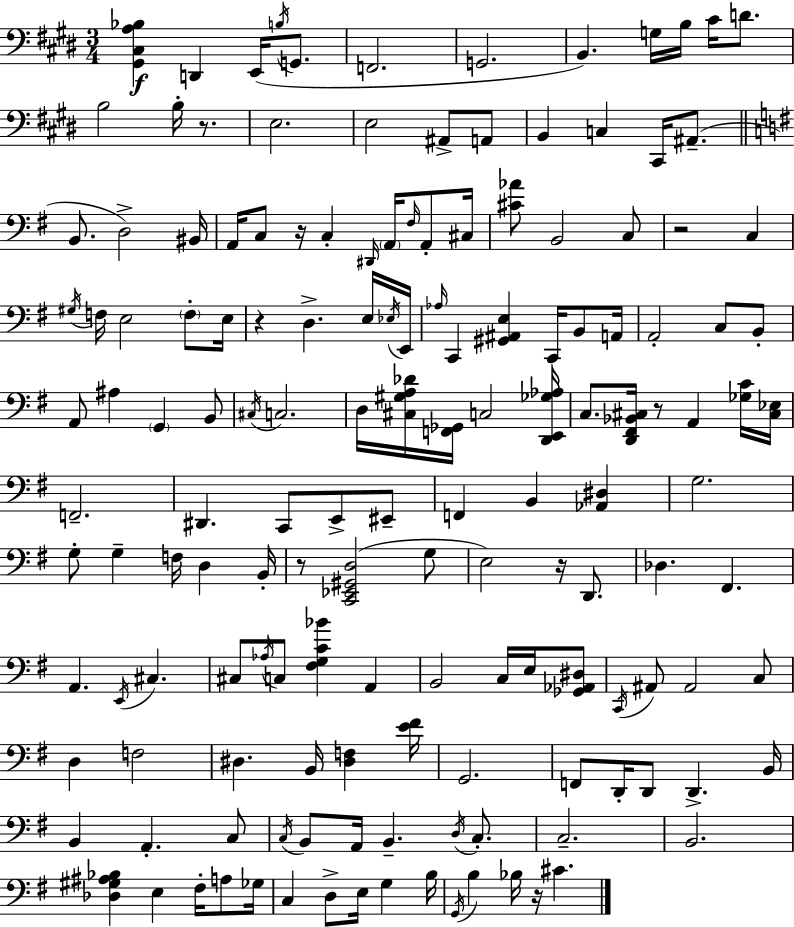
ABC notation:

X:1
T:
M:3/4
L:1/8
K:E clef=bass
!f![G,,C,A,_B,]2 =D,,2 (E,,/2 {/=B,/2} =G,,3/2 | =F,,6 | =G,,6 | B,,3) =G,/2 B,/2 C/2 =D3/2 |
B,4 .B,/2 z3/2 | E,6 | E,4 !accent!^A,, =A,, | B,,2 =C,2 ^C,,/2 (!tenuto!^A,,3/2 ||
K:G clef=bass
B,,3/2 !accent!D,4) ^B,,/2 | A,,/2 C, z/2 .C,2 {^D,,/2} A,,/2 {F,/2} .A,, ^C,/2 | [^C_A] B,,4 =C, | z4 C,2 |
{/^G,/2} =F,/2 E,4 .=F, E,/2 | z2 !accent!D,3 E,/2 {/_E,/2} =E,,/2 | {_A,/2} C,,2 [^G,,^A,,E,]2 C,,/2 B,, =A,,/2 | .A,,4 C, .B,, |
A,, ^A,2 G,,2 B,, | {/^C,/2} =C,6 | D,/2 [^C,^G,A,_D]/2 [=F,,_G,,]/2 =C,4 [=D,,E,,_G,_A,]/2 | C,3/2 [D,,F,,_B,,^C,]/2 z A,,2 [_G,=C]/2 [^C,_E,]/2 |
!tenuto!=F,,6 | ^D,,3 C,, !accent!E,, !tenuto!^E,, | =F,,2 B,,2 [_A,,^D,]2 | G,6 |
.G, !tenuto!G,2 =F,/2 D,2 .B,,/2 | z ([C,,_E,,^G,,D,]4 =G, | E,4) z/2 D,,3/2 | _D,3 F,,3 |
A,,3 {/E,,/2} ^C,3 | ^C, {/_A,/2} =C, [F,G,=C_B]2 =A,,2 | B,,4 C,/2 E,/2 [_G,,_A,,^D,] | {/C,,/2} ^A,, ^A,,4 C, |
D,2 =F,4 | ^D,3 B,,/2 [^D,=F,]2 [E^F]/2 | G,,6 | =F,, .D,,/2 D,, !accent!D,,3 B,,/2 |
B,,2 .A,,3 C, | {/C,/2} B,, A,,/2 !tenuto!B,,3 {/D,/2} .C,3/2 | !tenuto!C,6 | B,,6 |
[_D,^G,^A,_B,]2 E,2 .F,/2 =A, _G,/2 | C,2 !accent!D, E,/2 G,2 B,/2 | {/G,,/2} B,2 _B,/2 z/2 ^C3 |]